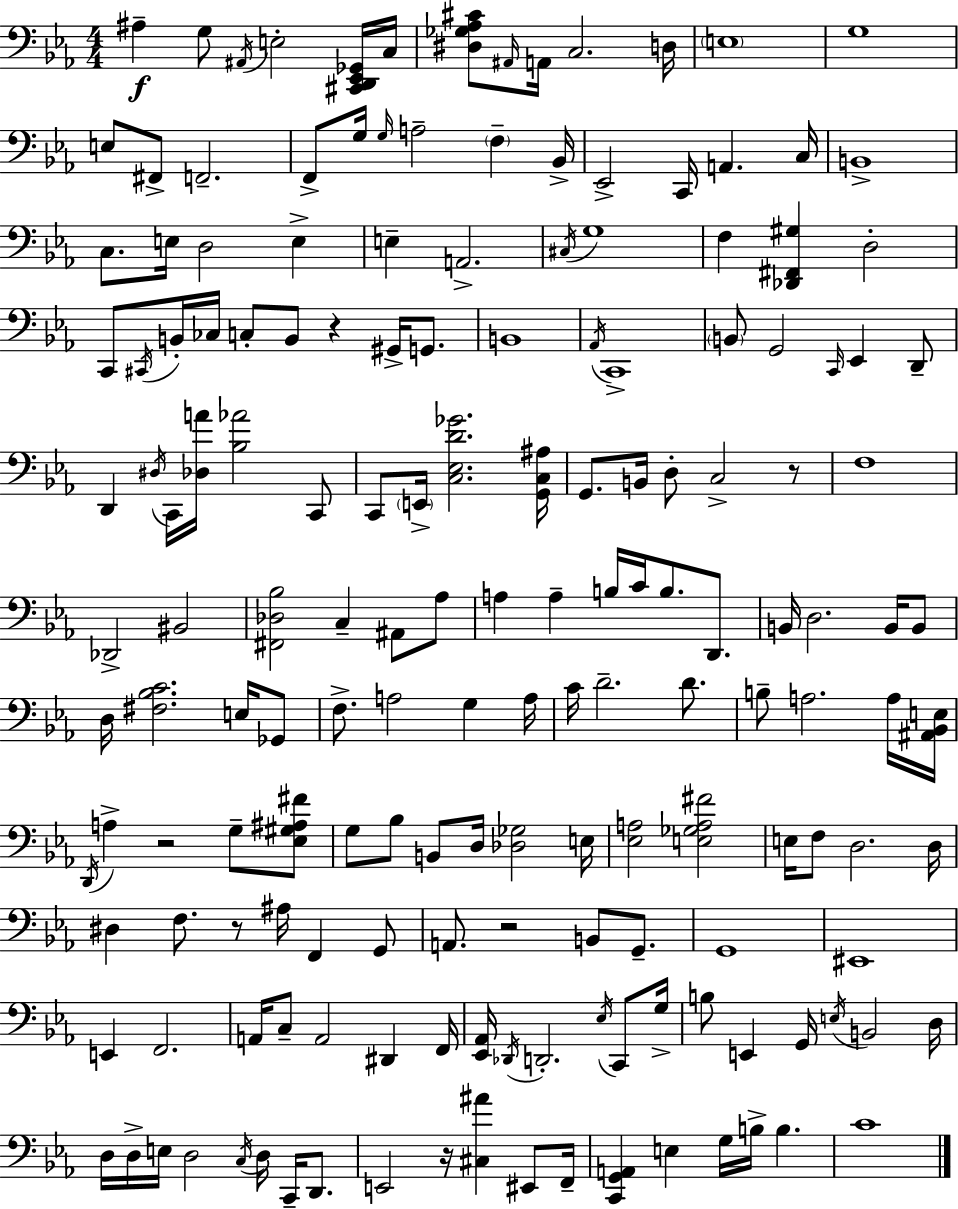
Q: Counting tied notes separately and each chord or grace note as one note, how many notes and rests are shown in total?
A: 169